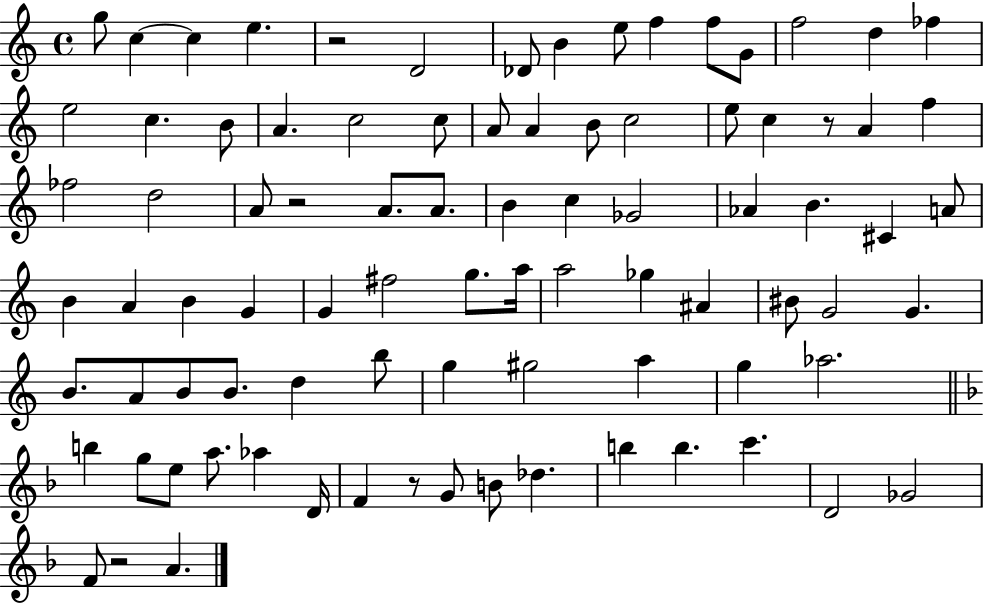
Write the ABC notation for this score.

X:1
T:
M:C
L:1/8
K:C
g c2- c2 e3 | z4 D4 | _D B2 e f2 f G | f4 d2 _f2 |
e4 c3 B | A3 c4 c | A A2 B c4 | e c2 z A2 f2 |
_f4 d4 | A z4 A3/2 A3/2 | B2 c2 _G4 | _A2 B3 ^C2 =A |
B2 A2 B2 G2 | G2 ^f4 g3/2 a/2 | a4 _g2 ^A2 | ^B G4 G3 |
B3/2 A B B3/2 d2 b | g2 ^g4 a2 | g2 _a6 ||
K:Dm
=b2 g e a3/2 _a2 D/2 | F2 z G =B _d3 | =b2 =b3 c'3 | D4 _G4 |
F z4 A3 |]